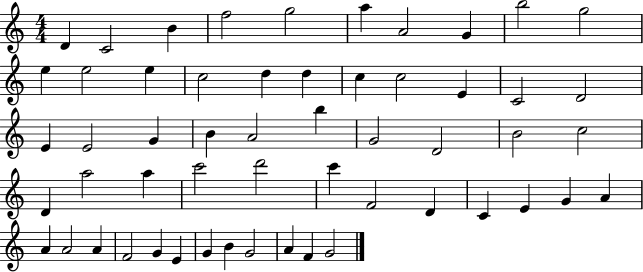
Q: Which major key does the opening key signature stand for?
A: C major